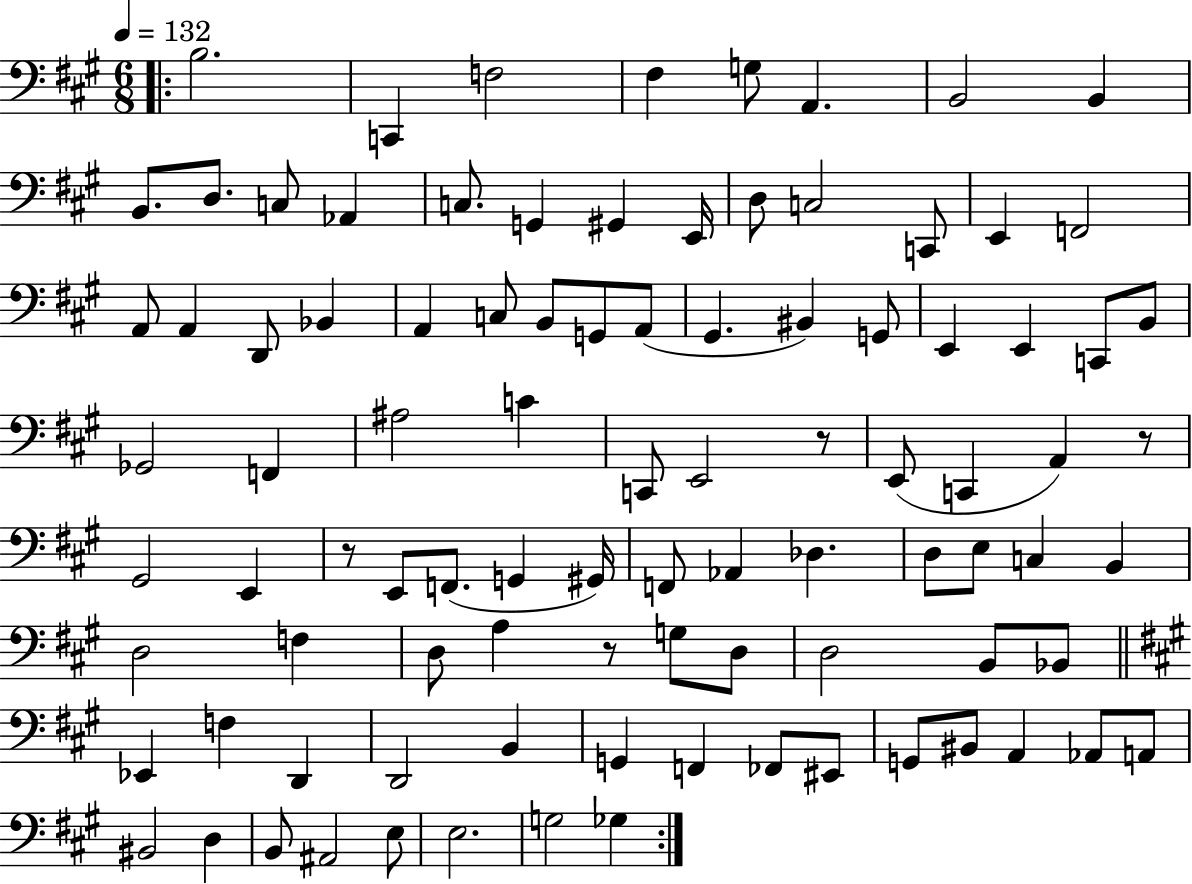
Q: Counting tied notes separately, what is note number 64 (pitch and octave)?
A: G3